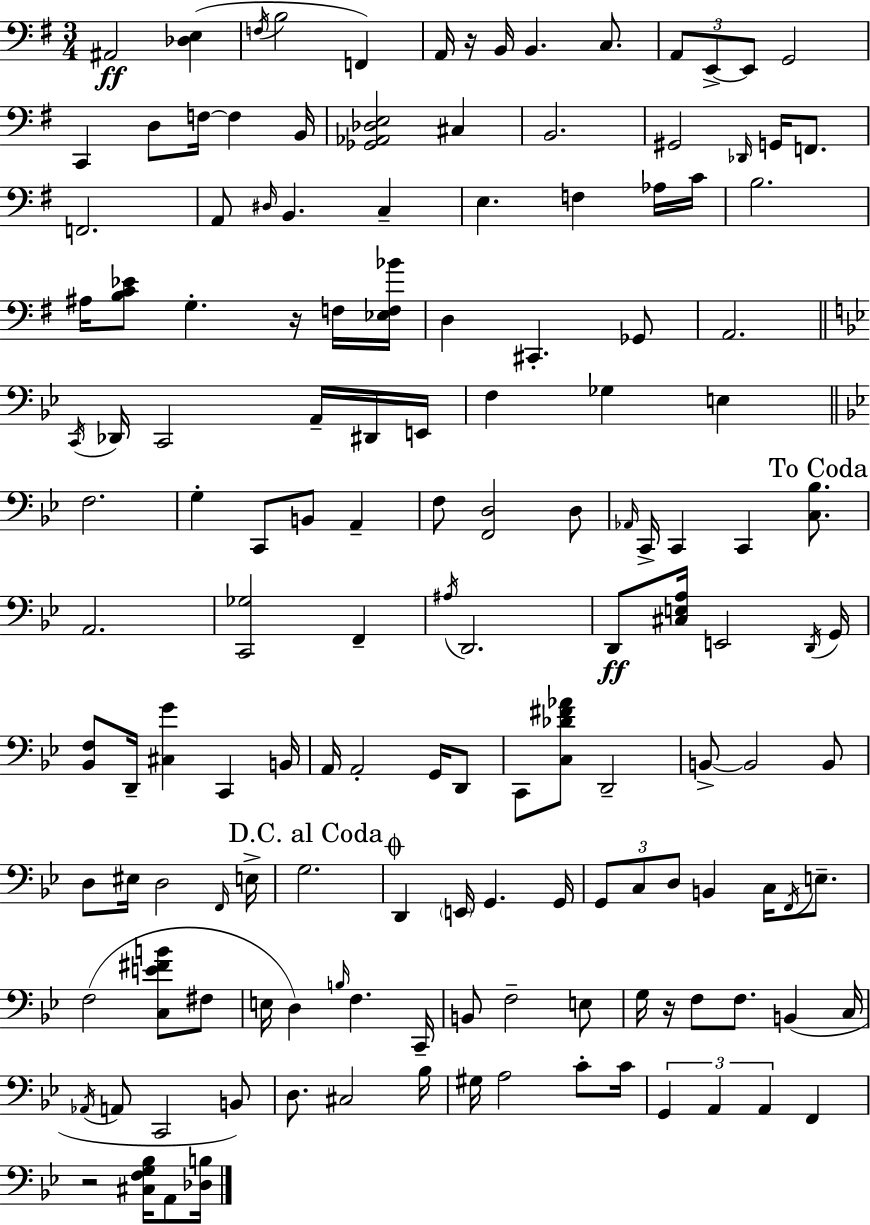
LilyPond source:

{
  \clef bass
  \numericTimeSignature
  \time 3/4
  \key e \minor
  ais,2\ff <des e>4( | \acciaccatura { f16 } b2 f,4) | a,16 r16 b,16 b,4. c8. | \tuplet 3/2 { a,8 e,8->~ e,8 } g,2 | \break c,4 d8 f16~ f4 b,16 | <ges, aes, des e>2 cis4 | b,2. | gis,2 \grace { des,16 } g,16 f,8. | \break f,2. | a,8 \grace { dis16 } b,4. c4-- | e4. f4 aes16 c'16 | b2. | \break ais16 <b c' ees'>8 g4.-. r16 f16 <ees f bes'>16 | d4 cis,4.-. ges,8 | a,2. | \bar "||" \break \key bes \major \acciaccatura { c,16 } des,16 c,2 a,16-- dis,16 e,16 | f4 ges4 e4 | \bar "||" \break \key bes \major f2. | g4-. c,8 b,8 a,4-- | f8 <f, d>2 d8 | \grace { aes,16 } c,16-> c,4 c,4 <c bes>8. | \break \once \override Score.RehearsalMark.break-visibility = #begin-of-line-invisible \once \override Score.RehearsalMark.self-alignment-X = #RIGHT \mark "To Coda" a,2. | <c, ges>2 f,4-- | \acciaccatura { ais16 } d,2. | d,8\ff <cis e a>16 e,2 \acciaccatura { d,16 } g,16 | \break <bes, f>8 d,16-- <cis g'>4 c,4 b,16 | a,16 a,2-. g,16 d,8 | c,8 <c des' fis' aes'>8 d,2-- | b,8->~ b,2 b,8 | \break d8 eis16 d2 \grace { f,16 } e16-> | g2. | \once \override Score.RehearsalMark.break-visibility = #begin-of-line-invisible \once \override Score.RehearsalMark.self-alignment-X = #RIGHT \mark "D.C. al Coda" <>^\markup { \musicglyph "scripts.coda" } d,4 \parenthesize e,16 g,4. g,16 | \tuplet 3/2 { g,8 c8 d8 } b,4 c16 \acciaccatura { f,16 } e8.-- | \break f2( <c e' fis' b'>8 fis8 | e16 d4) \grace { b16 } f4. c,16-- | b,8 f2-- e8 | g16 r16 f8 f8. b,4( c16 | \break \acciaccatura { aes,16 } a,8 c,2 b,8) | d8. cis2 bes16 | gis16 a2 c'8-. c'16 | \tuplet 3/2 { g,4 a,4 a,4 } f,4 | \break r2 <cis f g bes>16 a,8 <des b>16 | \bar "|."
}